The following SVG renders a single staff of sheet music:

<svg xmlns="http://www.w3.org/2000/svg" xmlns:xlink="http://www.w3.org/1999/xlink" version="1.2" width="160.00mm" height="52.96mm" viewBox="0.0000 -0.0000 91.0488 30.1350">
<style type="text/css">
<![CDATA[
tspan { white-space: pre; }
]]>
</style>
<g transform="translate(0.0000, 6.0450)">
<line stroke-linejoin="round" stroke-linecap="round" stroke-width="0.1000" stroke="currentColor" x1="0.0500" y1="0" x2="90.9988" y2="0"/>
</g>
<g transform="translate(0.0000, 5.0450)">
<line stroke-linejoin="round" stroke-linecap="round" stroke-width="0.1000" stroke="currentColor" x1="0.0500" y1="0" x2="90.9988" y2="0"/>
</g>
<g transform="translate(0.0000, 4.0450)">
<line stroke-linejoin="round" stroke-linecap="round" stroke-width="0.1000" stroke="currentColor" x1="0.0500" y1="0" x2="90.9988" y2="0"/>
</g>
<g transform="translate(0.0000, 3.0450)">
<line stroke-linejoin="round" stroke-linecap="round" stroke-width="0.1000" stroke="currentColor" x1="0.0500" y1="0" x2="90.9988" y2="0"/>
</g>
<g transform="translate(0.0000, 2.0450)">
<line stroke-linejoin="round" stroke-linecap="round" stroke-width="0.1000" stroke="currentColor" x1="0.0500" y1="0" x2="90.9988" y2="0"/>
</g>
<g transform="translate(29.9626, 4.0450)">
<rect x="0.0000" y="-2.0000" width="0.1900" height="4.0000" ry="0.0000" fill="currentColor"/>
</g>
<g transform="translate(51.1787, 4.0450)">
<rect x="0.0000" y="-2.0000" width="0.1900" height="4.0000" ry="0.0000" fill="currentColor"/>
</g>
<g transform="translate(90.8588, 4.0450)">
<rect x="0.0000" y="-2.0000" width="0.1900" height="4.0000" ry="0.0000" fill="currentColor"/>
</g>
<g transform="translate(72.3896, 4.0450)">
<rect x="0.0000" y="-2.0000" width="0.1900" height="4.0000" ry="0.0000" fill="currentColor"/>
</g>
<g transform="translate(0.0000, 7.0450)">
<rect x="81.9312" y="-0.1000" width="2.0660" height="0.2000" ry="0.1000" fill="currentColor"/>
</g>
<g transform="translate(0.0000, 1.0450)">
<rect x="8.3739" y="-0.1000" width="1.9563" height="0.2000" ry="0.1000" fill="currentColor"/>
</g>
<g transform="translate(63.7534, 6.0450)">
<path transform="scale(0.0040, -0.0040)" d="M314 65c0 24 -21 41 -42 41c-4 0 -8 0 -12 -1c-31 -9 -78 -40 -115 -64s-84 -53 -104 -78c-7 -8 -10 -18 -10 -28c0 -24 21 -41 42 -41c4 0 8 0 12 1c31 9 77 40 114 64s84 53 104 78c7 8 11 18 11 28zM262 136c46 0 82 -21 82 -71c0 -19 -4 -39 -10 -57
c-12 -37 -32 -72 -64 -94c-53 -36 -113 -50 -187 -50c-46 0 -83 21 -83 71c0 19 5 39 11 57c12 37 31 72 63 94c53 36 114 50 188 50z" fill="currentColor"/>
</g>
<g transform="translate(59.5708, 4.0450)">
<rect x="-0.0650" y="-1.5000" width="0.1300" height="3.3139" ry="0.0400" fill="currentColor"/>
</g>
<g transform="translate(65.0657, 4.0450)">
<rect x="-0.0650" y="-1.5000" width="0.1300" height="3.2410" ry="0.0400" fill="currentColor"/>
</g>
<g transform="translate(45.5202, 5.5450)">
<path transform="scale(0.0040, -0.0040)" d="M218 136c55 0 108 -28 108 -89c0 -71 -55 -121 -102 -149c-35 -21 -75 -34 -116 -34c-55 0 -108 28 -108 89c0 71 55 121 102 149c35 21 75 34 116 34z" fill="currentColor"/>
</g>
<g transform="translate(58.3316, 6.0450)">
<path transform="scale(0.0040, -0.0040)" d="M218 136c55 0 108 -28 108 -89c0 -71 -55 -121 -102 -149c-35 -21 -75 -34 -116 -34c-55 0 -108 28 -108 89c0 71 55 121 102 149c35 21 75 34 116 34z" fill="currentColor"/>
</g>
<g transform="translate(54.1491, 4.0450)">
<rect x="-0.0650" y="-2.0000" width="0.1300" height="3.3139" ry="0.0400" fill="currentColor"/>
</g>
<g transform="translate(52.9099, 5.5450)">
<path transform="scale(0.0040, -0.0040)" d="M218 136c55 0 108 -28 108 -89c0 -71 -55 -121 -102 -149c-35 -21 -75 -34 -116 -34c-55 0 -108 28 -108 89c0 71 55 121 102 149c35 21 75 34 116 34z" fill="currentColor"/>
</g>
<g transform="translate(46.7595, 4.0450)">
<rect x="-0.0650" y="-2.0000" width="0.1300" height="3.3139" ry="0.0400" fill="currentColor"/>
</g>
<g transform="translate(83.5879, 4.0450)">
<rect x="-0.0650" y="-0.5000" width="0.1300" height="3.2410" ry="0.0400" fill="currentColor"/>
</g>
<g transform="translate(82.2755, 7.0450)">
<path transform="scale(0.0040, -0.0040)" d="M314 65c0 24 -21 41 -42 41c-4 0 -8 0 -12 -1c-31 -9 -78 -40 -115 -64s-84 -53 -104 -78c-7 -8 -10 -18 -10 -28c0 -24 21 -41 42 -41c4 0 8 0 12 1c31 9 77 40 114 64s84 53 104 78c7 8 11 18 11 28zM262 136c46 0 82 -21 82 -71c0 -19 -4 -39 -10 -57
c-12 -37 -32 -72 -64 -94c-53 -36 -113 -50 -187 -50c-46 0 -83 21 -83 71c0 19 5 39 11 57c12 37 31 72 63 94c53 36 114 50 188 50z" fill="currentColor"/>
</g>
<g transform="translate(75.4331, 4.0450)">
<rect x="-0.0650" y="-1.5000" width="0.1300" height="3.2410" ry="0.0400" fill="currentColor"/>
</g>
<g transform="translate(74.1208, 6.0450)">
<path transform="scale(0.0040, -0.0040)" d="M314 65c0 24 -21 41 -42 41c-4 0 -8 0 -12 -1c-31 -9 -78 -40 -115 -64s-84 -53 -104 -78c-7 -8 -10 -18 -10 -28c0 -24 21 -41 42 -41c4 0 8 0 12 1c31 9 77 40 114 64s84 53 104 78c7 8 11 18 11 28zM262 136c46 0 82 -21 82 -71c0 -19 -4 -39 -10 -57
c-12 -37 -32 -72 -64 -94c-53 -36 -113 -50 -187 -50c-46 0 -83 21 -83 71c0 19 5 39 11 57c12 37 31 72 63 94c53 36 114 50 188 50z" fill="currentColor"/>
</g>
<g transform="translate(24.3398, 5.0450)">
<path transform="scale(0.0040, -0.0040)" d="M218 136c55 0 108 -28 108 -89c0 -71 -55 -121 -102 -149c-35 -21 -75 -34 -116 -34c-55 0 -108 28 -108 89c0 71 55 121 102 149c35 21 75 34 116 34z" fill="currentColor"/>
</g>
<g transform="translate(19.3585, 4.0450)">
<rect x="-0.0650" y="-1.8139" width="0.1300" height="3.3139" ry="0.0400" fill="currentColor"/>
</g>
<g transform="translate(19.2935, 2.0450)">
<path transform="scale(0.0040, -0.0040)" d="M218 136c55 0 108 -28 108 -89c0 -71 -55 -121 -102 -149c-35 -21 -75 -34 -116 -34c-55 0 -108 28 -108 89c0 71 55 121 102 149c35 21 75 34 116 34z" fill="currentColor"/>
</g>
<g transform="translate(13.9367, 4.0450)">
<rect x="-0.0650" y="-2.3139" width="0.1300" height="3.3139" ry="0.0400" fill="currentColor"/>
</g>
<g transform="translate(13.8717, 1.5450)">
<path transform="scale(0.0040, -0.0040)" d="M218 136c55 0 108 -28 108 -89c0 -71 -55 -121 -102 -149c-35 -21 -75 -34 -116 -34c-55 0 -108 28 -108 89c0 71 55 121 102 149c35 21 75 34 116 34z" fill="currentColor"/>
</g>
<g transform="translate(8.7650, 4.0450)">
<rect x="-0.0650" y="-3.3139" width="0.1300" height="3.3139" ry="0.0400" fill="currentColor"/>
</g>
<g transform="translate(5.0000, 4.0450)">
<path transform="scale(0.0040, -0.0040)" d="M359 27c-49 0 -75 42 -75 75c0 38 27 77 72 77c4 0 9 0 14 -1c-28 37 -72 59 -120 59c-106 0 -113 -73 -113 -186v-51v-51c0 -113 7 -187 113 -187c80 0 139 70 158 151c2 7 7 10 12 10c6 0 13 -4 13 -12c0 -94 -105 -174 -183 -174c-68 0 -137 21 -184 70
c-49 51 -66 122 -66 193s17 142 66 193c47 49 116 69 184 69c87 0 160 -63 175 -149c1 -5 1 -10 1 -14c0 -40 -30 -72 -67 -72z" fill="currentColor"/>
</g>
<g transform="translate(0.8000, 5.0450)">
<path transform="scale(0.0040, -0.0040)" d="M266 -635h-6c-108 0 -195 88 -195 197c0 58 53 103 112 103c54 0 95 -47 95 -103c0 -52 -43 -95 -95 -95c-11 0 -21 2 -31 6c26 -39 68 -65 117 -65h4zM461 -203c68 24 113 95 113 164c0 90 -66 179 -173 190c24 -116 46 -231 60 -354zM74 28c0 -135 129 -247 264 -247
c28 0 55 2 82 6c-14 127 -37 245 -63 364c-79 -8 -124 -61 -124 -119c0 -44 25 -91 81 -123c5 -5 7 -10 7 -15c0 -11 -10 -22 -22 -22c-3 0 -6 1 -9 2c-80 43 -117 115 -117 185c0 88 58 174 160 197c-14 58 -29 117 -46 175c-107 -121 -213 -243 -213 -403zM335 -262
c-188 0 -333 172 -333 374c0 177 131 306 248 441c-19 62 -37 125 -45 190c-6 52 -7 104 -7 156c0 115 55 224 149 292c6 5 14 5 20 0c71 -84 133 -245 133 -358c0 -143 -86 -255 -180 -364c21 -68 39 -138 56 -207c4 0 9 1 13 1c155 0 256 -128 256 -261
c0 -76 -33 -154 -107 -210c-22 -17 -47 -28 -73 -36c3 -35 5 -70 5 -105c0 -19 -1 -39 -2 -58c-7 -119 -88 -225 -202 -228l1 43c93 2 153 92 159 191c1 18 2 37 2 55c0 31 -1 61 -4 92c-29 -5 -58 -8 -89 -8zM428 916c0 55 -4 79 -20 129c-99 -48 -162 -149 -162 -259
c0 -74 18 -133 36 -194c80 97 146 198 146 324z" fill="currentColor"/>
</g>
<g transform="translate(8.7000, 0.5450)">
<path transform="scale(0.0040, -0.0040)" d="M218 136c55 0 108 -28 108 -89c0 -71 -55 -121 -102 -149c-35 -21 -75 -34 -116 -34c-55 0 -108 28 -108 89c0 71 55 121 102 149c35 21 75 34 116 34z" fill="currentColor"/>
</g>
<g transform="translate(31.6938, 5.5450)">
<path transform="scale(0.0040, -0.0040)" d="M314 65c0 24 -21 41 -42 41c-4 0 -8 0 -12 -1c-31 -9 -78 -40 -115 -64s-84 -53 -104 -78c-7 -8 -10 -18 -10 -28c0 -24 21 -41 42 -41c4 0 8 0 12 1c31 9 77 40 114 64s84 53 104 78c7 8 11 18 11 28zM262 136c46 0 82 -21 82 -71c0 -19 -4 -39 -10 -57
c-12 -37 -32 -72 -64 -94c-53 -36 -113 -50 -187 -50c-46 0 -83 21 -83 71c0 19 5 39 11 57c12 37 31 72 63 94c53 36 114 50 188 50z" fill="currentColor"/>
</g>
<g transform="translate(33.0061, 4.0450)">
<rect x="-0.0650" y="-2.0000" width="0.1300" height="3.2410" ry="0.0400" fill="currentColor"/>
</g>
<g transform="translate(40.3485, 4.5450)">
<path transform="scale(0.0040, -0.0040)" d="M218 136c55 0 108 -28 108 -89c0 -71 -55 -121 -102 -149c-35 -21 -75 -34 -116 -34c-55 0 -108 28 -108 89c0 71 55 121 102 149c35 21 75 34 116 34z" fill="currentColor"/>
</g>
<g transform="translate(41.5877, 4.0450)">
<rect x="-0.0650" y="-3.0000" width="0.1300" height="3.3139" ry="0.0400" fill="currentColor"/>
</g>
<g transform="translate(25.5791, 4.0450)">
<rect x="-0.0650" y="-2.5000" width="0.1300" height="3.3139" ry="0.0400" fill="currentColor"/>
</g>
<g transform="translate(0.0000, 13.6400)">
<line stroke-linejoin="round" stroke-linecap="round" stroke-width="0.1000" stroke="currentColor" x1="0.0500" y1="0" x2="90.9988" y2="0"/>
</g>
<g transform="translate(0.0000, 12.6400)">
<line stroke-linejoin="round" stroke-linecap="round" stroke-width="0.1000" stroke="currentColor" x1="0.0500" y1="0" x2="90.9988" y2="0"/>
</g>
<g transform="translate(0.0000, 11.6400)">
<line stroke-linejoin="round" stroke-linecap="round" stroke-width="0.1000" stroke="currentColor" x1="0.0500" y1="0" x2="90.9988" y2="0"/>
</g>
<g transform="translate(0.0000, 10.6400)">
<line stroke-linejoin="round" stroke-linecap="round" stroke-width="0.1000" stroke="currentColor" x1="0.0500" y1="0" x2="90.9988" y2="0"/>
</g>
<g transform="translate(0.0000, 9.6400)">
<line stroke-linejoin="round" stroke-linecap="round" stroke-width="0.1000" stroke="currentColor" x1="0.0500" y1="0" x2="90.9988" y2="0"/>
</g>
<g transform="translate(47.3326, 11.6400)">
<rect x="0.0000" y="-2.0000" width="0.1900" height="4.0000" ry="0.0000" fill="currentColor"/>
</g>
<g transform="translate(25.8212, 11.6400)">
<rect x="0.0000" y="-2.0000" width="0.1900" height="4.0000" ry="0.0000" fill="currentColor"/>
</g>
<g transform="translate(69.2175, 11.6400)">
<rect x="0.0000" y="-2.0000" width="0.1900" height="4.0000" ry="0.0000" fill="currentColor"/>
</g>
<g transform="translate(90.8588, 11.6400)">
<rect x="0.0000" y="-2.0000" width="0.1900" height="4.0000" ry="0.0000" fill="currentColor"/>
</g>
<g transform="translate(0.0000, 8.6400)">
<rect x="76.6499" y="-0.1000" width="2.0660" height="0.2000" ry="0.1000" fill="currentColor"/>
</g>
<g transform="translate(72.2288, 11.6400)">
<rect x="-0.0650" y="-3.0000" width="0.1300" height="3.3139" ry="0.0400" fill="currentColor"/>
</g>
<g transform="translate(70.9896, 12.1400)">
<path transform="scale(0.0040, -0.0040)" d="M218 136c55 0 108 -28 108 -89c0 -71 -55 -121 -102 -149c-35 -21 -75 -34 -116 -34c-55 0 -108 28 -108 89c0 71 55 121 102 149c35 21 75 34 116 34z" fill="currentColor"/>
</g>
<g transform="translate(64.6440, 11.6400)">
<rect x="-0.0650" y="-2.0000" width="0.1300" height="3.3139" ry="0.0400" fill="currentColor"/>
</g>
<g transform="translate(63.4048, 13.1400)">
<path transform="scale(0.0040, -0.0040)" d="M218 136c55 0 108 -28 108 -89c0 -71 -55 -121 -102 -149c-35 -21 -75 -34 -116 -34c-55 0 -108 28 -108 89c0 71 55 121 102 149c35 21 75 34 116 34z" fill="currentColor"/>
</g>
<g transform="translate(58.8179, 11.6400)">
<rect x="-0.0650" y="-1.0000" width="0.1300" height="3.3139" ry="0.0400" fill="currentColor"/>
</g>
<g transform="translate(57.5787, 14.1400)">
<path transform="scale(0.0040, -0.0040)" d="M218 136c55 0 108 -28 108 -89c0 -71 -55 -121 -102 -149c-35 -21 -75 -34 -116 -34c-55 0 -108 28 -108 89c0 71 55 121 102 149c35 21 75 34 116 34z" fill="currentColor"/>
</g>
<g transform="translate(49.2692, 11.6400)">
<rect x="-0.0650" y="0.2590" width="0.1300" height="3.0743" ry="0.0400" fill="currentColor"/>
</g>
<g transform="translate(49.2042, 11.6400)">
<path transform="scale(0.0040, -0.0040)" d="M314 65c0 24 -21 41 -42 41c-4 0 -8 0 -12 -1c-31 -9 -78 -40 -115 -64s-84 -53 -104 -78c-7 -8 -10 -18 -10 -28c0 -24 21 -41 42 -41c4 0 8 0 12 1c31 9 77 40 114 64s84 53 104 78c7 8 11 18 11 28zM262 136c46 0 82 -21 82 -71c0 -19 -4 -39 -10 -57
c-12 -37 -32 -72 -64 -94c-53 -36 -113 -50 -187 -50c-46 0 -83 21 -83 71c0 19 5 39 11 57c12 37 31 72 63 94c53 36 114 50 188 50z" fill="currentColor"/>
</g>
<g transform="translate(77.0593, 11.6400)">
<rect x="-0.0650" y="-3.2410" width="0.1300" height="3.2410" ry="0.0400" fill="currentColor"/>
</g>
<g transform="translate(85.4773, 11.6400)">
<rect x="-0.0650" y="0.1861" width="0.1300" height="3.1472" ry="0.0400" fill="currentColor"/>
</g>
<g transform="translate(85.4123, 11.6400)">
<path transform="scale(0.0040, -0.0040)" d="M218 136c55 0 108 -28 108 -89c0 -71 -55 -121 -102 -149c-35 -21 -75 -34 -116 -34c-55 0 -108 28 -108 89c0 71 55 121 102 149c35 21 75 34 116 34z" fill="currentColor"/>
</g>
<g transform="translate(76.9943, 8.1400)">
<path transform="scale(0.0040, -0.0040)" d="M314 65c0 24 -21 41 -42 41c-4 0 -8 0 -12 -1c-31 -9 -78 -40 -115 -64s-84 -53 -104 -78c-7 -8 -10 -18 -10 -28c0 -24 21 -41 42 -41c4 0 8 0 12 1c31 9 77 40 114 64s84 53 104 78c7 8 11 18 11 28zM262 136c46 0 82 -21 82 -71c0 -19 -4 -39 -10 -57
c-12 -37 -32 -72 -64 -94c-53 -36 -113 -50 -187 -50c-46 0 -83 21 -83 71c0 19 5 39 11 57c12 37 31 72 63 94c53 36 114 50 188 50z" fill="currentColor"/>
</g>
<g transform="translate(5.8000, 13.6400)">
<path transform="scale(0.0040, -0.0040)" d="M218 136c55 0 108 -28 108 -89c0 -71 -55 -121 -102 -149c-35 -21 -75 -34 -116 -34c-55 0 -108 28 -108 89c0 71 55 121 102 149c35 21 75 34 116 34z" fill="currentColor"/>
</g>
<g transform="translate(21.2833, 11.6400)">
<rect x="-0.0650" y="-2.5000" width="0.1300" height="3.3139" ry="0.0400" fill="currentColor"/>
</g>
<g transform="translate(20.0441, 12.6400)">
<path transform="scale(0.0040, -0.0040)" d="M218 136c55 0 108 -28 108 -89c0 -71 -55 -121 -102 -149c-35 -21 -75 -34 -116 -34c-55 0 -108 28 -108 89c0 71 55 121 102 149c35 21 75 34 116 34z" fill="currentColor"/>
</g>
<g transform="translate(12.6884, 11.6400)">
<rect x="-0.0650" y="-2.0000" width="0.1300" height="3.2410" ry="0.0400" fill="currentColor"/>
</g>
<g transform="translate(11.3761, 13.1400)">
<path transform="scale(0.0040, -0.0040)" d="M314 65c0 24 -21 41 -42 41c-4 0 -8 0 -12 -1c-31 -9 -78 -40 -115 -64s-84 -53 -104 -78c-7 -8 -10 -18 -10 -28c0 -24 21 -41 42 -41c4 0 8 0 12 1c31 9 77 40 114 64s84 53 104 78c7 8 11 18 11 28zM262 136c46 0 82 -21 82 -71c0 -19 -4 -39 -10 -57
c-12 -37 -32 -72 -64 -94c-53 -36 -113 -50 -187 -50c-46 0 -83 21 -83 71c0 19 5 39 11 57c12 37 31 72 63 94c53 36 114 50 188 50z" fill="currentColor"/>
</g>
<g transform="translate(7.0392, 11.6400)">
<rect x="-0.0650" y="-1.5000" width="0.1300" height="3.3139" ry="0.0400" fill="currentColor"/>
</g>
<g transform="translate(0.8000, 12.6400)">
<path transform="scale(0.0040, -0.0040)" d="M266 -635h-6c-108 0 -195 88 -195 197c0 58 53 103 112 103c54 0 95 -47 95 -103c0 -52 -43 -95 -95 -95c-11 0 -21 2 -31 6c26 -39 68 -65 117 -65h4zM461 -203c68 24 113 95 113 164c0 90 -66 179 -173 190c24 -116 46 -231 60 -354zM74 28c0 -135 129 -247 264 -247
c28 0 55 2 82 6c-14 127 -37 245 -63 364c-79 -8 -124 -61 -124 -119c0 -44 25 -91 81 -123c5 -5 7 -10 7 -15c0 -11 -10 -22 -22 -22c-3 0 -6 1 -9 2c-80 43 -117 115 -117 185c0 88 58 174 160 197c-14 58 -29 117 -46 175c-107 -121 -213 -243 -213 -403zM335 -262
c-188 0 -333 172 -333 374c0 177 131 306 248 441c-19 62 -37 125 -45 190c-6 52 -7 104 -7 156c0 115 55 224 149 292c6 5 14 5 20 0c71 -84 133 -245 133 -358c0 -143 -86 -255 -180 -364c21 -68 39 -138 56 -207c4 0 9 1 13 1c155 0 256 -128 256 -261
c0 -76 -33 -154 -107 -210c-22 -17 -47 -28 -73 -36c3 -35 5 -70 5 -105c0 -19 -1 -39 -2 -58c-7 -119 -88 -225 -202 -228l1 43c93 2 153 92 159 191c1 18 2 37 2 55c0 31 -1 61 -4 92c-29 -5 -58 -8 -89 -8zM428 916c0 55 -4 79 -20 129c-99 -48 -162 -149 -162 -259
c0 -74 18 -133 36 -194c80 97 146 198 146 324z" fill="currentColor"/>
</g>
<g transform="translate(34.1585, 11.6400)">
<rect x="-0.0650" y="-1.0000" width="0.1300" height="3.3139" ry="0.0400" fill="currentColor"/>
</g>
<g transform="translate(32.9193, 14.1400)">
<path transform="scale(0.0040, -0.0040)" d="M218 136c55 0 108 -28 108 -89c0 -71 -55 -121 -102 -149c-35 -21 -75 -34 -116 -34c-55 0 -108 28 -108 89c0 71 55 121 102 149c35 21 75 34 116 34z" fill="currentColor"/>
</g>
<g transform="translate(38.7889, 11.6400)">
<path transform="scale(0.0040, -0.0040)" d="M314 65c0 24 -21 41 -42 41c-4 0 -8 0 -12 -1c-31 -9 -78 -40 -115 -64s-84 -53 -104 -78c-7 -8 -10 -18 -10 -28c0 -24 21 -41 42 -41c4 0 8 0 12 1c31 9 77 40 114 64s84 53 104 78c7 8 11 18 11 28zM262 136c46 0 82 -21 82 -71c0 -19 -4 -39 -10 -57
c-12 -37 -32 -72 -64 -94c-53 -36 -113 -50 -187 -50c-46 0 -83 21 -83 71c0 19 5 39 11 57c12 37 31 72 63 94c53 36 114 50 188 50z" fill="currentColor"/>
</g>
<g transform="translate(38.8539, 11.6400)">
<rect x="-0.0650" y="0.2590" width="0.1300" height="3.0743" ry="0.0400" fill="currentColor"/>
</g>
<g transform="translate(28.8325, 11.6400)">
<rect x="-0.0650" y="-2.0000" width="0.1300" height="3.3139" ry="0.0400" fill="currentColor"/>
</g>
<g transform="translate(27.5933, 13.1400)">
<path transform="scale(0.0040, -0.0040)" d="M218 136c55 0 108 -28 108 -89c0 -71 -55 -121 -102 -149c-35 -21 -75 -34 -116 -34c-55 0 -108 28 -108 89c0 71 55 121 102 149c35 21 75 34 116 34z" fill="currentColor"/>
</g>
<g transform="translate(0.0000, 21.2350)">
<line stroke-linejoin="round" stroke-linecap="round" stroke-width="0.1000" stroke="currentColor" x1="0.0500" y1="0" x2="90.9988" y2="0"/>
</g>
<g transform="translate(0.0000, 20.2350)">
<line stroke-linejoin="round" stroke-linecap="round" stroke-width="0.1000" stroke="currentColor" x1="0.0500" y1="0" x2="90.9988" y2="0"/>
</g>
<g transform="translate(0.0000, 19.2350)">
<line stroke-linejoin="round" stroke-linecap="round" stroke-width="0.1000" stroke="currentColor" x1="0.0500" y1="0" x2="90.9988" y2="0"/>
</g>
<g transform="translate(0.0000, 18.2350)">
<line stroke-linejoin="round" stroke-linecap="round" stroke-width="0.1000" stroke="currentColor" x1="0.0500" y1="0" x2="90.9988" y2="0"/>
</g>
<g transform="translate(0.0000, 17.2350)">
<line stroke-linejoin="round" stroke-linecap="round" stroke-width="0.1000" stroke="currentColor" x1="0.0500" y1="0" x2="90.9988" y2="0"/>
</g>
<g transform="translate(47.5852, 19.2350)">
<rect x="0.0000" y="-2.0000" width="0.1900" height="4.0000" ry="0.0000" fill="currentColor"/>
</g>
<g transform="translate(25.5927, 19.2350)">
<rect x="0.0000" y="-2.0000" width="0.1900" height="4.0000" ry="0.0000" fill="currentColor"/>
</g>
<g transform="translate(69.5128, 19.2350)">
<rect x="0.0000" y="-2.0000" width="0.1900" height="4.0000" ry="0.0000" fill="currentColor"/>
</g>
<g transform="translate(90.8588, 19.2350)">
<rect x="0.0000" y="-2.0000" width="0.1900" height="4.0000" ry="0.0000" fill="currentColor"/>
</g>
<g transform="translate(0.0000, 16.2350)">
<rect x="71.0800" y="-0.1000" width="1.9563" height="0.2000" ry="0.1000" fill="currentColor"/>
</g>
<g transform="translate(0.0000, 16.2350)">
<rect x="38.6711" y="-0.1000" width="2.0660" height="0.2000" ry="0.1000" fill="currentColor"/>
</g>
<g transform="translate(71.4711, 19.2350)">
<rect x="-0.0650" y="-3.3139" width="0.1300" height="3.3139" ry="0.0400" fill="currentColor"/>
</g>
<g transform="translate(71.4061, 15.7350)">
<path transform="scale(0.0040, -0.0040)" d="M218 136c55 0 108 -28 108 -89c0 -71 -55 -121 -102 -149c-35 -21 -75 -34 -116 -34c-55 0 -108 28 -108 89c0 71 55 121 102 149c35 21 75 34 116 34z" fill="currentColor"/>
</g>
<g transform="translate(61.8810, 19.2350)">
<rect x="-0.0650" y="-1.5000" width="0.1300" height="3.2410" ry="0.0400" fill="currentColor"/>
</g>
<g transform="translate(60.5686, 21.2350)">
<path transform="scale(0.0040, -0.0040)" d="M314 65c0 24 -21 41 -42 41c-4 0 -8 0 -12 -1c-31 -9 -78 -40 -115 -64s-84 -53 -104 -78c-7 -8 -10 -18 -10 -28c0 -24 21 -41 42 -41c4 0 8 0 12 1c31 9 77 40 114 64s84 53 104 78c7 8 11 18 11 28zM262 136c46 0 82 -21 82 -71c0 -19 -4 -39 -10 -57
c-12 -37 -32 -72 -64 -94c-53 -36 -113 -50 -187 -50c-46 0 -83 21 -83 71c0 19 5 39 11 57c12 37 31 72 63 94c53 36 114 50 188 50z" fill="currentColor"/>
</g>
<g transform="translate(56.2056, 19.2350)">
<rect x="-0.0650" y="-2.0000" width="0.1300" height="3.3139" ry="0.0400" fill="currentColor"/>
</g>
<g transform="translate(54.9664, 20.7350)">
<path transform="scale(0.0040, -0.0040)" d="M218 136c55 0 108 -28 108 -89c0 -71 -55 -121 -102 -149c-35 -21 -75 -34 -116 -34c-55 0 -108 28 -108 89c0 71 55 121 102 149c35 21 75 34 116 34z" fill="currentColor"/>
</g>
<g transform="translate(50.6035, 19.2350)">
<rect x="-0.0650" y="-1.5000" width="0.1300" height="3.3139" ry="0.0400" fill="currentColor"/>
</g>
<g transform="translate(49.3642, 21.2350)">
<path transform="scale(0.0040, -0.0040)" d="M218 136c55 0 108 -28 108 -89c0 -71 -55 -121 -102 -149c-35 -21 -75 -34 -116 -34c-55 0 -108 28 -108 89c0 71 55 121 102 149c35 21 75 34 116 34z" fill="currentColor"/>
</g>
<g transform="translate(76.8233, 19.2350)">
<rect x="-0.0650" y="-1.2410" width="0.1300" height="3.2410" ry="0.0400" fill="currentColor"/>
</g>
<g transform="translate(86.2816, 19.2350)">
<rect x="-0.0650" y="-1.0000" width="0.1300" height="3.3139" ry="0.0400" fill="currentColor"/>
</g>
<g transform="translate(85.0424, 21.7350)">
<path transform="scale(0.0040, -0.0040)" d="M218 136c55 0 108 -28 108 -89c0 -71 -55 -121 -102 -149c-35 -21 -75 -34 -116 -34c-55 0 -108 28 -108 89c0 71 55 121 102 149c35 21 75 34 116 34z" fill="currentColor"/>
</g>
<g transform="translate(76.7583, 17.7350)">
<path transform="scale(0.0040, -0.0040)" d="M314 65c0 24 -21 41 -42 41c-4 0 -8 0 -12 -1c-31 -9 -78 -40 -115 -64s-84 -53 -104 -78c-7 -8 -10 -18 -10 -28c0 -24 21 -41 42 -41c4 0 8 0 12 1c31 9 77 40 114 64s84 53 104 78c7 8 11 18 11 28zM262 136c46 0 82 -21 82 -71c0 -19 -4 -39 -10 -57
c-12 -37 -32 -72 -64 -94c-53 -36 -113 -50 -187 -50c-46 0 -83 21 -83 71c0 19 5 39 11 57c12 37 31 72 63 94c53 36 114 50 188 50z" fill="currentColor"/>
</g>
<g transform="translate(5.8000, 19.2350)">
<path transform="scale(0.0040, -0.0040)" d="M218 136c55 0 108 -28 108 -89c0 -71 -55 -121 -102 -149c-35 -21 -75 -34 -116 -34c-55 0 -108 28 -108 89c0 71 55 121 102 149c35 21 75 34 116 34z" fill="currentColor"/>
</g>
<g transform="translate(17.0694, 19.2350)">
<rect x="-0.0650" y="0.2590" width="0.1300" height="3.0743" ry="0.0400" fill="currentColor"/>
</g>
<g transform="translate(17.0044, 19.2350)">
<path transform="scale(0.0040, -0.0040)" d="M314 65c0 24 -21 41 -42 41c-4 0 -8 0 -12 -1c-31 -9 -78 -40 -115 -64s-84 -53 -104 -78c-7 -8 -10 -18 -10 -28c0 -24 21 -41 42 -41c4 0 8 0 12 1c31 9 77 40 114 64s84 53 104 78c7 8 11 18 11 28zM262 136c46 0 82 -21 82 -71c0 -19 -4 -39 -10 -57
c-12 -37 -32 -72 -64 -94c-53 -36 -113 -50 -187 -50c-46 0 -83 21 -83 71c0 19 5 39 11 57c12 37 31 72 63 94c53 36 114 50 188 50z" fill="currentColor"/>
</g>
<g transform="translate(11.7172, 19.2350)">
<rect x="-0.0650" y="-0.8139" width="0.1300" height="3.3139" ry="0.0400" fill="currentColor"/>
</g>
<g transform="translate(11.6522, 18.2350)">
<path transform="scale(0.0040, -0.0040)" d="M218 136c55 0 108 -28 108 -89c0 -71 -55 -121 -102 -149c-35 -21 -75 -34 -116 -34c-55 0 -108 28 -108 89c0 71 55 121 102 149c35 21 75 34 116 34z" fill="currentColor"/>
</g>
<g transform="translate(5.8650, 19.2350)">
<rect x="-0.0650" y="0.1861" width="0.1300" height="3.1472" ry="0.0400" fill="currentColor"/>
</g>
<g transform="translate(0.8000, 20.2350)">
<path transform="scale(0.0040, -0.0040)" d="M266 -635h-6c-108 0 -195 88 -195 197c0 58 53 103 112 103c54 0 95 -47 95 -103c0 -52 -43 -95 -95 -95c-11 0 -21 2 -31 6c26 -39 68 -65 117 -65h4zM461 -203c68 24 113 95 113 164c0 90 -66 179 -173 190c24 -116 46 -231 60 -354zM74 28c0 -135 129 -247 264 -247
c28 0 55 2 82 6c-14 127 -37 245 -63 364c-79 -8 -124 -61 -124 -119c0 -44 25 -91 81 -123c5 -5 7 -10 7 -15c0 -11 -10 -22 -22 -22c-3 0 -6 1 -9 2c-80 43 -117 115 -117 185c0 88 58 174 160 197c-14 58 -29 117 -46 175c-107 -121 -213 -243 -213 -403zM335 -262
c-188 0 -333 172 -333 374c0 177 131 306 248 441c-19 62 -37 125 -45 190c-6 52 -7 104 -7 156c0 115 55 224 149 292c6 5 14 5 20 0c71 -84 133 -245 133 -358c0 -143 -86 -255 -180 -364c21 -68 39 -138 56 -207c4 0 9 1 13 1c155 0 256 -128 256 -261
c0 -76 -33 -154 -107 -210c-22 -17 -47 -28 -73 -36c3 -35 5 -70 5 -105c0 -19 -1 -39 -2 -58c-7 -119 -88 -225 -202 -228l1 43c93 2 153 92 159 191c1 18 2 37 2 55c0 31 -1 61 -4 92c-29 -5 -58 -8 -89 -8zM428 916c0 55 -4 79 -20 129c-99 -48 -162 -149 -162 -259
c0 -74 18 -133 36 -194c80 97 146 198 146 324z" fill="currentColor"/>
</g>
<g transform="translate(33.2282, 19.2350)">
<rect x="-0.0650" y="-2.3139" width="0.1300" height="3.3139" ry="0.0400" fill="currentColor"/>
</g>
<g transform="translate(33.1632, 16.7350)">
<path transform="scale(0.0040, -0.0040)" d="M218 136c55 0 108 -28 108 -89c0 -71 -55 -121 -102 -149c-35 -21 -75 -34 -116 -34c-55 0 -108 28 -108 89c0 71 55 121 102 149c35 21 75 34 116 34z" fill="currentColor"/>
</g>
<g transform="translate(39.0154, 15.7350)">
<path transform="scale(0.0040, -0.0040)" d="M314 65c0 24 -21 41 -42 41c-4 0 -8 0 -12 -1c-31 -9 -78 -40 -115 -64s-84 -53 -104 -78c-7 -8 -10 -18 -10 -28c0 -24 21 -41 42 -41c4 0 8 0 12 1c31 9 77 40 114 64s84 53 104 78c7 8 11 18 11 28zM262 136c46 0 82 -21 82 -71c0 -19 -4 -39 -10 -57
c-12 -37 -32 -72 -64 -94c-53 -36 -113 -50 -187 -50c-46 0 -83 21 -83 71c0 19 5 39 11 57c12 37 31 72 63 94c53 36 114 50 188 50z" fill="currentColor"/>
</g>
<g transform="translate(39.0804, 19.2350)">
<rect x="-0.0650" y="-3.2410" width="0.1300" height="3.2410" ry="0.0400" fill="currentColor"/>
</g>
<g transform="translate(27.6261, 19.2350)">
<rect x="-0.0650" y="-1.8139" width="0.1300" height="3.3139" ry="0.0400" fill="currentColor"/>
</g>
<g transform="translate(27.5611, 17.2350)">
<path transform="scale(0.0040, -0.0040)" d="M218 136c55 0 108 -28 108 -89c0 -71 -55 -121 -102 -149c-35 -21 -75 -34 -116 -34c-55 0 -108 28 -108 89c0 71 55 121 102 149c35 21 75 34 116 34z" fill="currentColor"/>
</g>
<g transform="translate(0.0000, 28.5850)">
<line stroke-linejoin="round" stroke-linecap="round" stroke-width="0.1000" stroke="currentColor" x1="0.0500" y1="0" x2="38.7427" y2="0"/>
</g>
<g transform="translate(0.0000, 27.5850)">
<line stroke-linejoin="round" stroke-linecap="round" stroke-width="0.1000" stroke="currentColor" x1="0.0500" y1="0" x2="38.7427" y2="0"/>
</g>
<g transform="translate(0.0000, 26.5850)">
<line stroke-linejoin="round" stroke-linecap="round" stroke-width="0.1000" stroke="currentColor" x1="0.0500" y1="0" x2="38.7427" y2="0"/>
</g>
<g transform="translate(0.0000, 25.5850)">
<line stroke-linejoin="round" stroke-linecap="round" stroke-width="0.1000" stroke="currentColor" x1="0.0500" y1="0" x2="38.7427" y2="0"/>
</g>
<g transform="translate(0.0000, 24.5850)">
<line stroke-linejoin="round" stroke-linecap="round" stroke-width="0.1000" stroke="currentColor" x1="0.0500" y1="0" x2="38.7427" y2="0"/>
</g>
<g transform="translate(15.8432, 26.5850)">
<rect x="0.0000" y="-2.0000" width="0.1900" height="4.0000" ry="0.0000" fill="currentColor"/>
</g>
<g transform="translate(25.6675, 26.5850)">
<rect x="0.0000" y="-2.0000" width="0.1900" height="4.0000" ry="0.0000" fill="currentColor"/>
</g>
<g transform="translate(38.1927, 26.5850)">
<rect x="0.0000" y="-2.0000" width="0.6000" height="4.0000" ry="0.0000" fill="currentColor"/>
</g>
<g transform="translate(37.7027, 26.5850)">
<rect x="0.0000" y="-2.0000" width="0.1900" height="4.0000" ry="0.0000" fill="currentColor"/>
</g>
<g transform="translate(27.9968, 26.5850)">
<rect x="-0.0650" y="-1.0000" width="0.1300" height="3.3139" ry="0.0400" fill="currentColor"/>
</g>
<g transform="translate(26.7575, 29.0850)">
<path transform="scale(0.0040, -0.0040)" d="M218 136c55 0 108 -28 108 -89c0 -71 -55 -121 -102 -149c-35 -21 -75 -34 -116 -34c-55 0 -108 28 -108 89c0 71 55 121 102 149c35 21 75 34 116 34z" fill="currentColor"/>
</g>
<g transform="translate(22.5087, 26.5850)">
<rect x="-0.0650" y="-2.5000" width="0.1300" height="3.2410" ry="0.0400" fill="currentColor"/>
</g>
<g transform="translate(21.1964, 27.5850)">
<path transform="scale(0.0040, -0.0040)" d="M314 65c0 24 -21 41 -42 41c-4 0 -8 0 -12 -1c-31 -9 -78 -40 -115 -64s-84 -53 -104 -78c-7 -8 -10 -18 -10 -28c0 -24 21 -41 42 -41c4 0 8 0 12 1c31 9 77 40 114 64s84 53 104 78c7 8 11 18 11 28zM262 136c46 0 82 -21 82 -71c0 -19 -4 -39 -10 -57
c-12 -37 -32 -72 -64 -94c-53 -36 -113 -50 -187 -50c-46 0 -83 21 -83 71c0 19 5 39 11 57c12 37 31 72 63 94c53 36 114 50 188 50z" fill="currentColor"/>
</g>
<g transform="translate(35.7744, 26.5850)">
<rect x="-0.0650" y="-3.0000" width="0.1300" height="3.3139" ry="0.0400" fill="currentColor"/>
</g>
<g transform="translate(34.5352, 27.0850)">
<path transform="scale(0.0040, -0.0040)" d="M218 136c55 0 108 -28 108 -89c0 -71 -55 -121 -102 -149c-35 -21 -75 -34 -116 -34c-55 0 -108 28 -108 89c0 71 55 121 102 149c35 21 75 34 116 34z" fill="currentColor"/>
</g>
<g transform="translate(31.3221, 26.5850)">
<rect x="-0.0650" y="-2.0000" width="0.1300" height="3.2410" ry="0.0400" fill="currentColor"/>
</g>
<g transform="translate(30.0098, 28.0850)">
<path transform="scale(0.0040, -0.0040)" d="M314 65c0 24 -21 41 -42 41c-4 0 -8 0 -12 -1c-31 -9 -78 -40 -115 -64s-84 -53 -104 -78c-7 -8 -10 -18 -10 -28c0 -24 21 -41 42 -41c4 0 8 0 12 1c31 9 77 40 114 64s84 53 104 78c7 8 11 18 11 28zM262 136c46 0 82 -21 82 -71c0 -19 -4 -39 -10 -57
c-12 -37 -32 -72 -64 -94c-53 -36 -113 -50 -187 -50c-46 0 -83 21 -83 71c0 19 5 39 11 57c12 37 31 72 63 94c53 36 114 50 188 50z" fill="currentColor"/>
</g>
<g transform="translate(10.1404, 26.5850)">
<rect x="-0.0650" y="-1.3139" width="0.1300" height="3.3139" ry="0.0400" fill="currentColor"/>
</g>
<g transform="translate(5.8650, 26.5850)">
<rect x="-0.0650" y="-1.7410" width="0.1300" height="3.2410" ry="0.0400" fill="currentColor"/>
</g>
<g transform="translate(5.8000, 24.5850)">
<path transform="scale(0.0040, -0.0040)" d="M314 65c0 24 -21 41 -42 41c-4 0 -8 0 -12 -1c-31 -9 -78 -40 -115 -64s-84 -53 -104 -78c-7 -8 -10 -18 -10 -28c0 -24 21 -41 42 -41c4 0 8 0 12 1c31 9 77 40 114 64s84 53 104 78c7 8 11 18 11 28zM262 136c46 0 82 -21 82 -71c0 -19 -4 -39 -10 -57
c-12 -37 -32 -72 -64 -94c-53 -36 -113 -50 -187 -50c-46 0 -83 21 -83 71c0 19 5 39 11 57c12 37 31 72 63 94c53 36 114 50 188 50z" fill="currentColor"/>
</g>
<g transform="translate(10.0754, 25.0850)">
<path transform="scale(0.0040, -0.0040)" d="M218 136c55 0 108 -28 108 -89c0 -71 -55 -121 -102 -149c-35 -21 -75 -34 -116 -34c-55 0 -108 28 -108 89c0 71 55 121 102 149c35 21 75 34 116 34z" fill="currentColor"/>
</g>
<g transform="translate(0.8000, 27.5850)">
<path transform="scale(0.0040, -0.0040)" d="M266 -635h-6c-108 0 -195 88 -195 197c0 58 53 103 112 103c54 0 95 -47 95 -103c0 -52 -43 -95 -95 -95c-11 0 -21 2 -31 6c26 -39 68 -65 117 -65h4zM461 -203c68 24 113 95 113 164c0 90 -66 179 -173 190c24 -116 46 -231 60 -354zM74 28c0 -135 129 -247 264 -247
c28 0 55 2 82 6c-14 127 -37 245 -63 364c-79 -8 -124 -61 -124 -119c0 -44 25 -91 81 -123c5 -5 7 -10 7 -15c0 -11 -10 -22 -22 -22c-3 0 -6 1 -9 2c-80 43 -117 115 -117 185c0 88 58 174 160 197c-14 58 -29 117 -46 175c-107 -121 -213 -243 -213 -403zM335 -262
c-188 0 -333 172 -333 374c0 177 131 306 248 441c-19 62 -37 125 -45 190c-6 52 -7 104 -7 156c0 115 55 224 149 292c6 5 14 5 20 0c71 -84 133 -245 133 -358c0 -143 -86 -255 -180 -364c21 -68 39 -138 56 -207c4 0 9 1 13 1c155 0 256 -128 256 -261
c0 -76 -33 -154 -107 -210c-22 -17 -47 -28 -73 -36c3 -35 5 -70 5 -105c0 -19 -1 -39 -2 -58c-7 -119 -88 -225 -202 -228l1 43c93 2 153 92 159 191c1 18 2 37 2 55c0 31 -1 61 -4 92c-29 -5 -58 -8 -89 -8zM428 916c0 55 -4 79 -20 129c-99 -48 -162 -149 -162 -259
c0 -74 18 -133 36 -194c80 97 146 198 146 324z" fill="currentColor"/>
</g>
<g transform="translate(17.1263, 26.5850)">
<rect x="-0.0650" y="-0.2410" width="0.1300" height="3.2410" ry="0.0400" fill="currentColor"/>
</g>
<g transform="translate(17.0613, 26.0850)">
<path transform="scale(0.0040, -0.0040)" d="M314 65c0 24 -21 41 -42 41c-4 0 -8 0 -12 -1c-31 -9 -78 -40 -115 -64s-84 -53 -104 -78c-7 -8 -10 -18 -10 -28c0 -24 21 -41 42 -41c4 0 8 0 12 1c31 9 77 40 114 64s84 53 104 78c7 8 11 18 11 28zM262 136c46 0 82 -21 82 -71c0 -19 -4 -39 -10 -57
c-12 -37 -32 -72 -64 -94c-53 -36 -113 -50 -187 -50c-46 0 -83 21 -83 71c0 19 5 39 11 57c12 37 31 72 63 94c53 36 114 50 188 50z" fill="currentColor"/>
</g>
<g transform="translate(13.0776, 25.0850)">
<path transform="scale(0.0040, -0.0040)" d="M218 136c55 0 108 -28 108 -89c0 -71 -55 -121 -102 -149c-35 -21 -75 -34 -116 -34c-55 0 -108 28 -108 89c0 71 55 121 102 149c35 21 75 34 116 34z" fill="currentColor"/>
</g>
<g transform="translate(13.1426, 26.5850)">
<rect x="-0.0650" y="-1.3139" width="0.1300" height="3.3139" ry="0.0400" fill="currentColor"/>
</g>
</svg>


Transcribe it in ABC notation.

X:1
T:
M:C
L:1/8
K:C
b2 g2 f2 G2 | F4 A2 F2 | F2 E2 E4 | E4 C4 |
E2 F4 G2 | F2 D2 B4 | B4 D2 F2 | A2 b4 B2 |
B2 d2 B4 | f2 g2 b4 | E2 F2 E4 | b2 e4 D2 |
f4 e2 e2 | c4 G4 | D2 F4 A2 |]